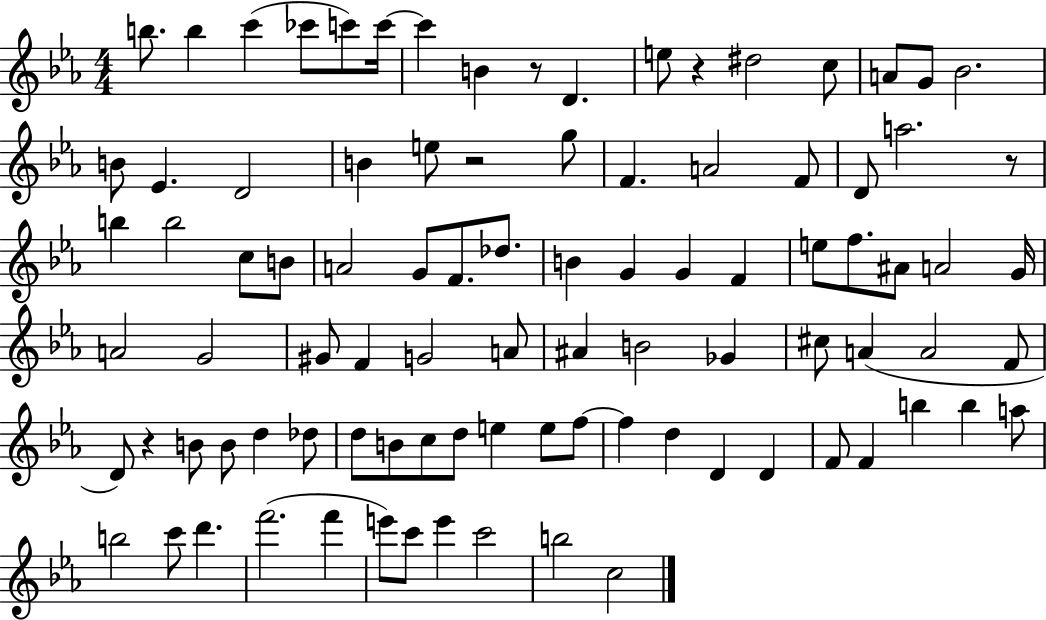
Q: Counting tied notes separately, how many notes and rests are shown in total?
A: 93